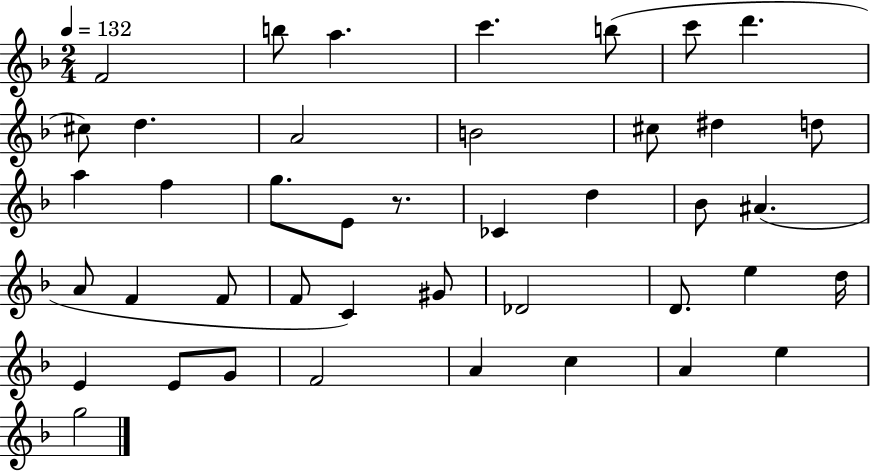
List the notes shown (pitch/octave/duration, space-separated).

F4/h B5/e A5/q. C6/q. B5/e C6/e D6/q. C#5/e D5/q. A4/h B4/h C#5/e D#5/q D5/e A5/q F5/q G5/e. E4/e R/e. Cb4/q D5/q Bb4/e A#4/q. A4/e F4/q F4/e F4/e C4/q G#4/e Db4/h D4/e. E5/q D5/s E4/q E4/e G4/e F4/h A4/q C5/q A4/q E5/q G5/h